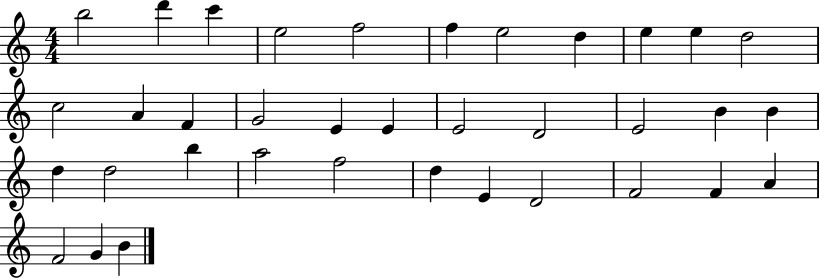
B5/h D6/q C6/q E5/h F5/h F5/q E5/h D5/q E5/q E5/q D5/h C5/h A4/q F4/q G4/h E4/q E4/q E4/h D4/h E4/h B4/q B4/q D5/q D5/h B5/q A5/h F5/h D5/q E4/q D4/h F4/h F4/q A4/q F4/h G4/q B4/q